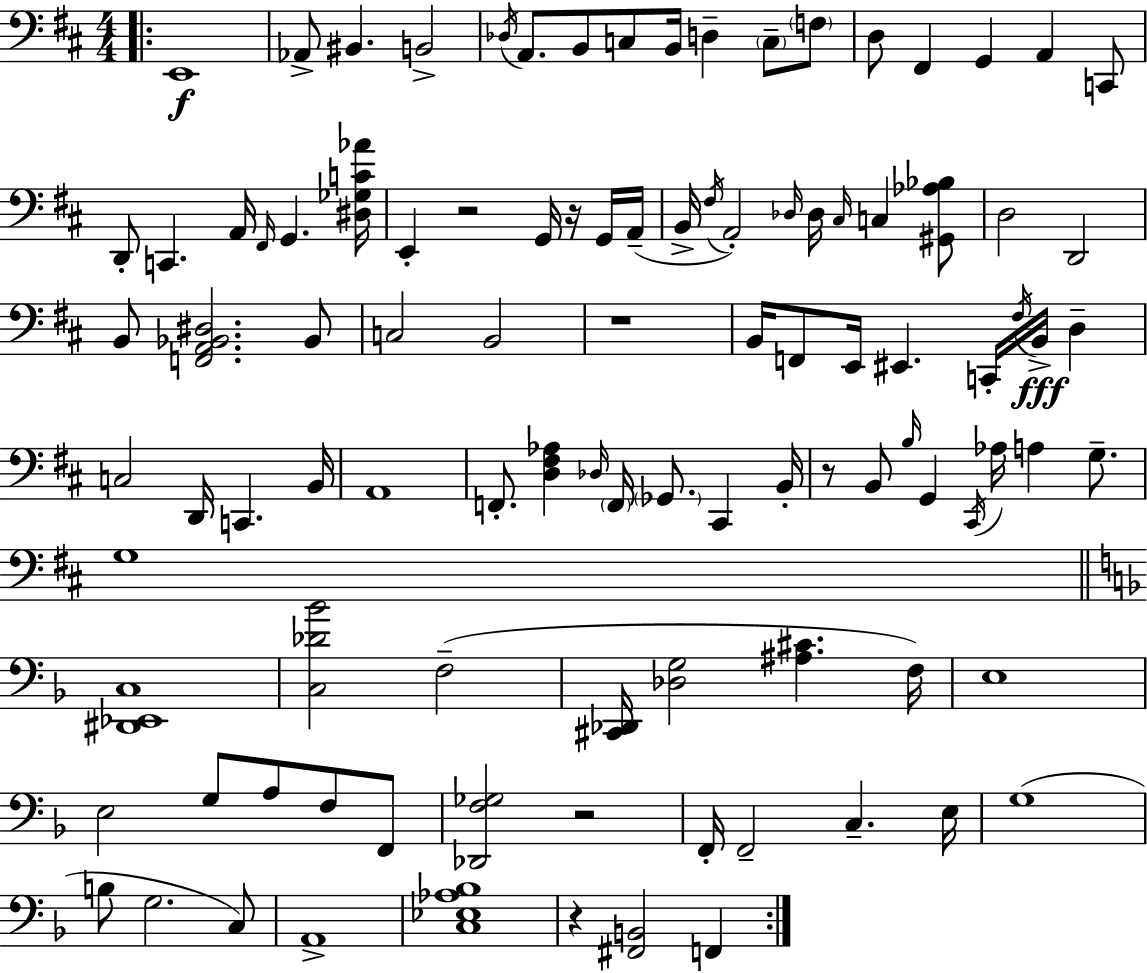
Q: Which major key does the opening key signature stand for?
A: D major